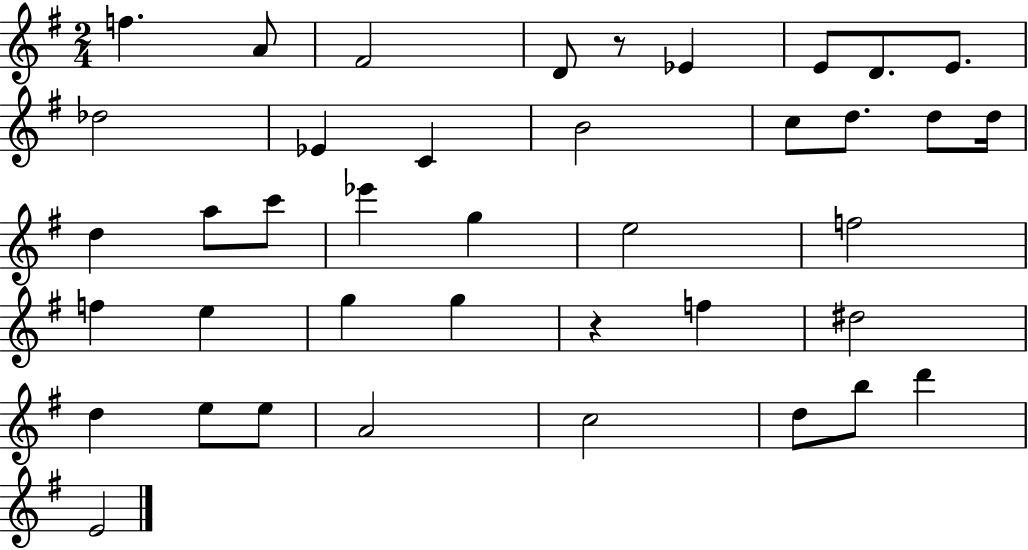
X:1
T:
M:2/4
L:1/8
K:G
=f3 A | F4 | D z _E2 | E D3/2 E3/2 |
_d4 | _E2 C2 | B4 | c d3/2 d d/2 |
d2 a c' | _e'2 g2 | e4 | =f4 |
=f2 e2 | g2 g2 | z2 =f2 | ^d4 |
d2 e e | A4 | c4 | d b d'2 |
E4 |]